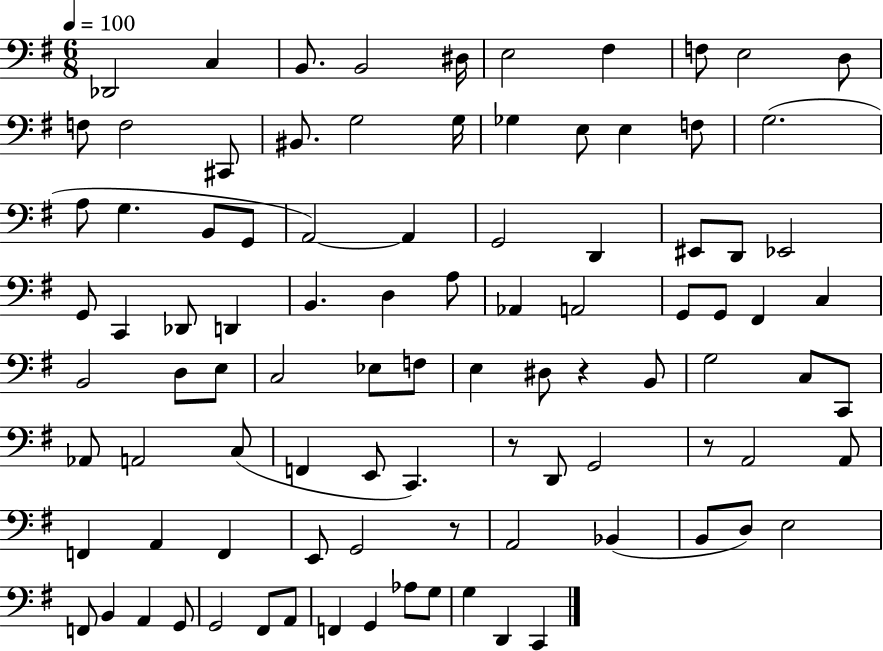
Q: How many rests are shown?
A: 4